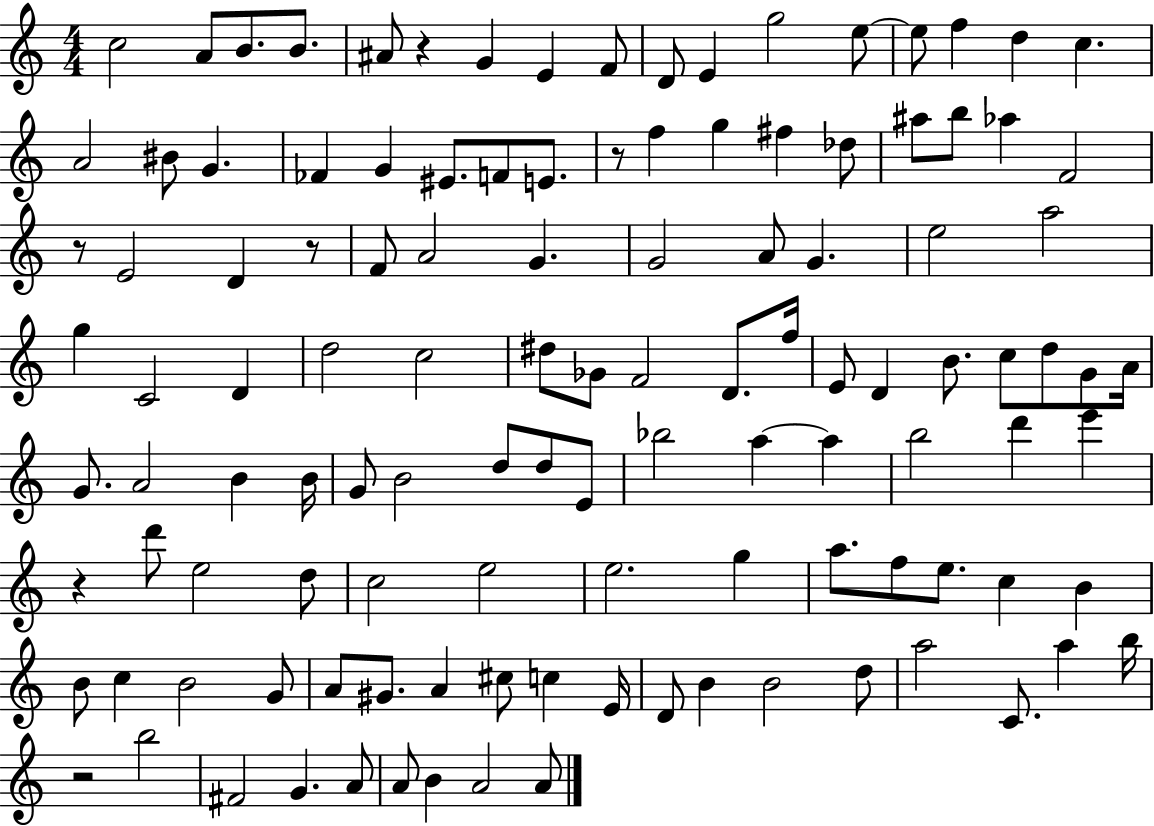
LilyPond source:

{
  \clef treble
  \numericTimeSignature
  \time 4/4
  \key c \major
  c''2 a'8 b'8. b'8. | ais'8 r4 g'4 e'4 f'8 | d'8 e'4 g''2 e''8~ | e''8 f''4 d''4 c''4. | \break a'2 bis'8 g'4. | fes'4 g'4 eis'8. f'8 e'8. | r8 f''4 g''4 fis''4 des''8 | ais''8 b''8 aes''4 f'2 | \break r8 e'2 d'4 r8 | f'8 a'2 g'4. | g'2 a'8 g'4. | e''2 a''2 | \break g''4 c'2 d'4 | d''2 c''2 | dis''8 ges'8 f'2 d'8. f''16 | e'8 d'4 b'8. c''8 d''8 g'8 a'16 | \break g'8. a'2 b'4 b'16 | g'8 b'2 d''8 d''8 e'8 | bes''2 a''4~ a''4 | b''2 d'''4 e'''4 | \break r4 d'''8 e''2 d''8 | c''2 e''2 | e''2. g''4 | a''8. f''8 e''8. c''4 b'4 | \break b'8 c''4 b'2 g'8 | a'8 gis'8. a'4 cis''8 c''4 e'16 | d'8 b'4 b'2 d''8 | a''2 c'8. a''4 b''16 | \break r2 b''2 | fis'2 g'4. a'8 | a'8 b'4 a'2 a'8 | \bar "|."
}